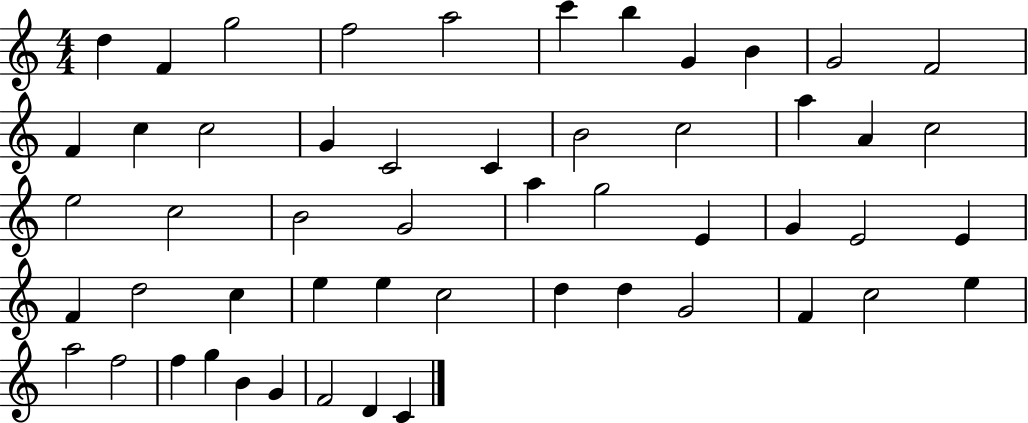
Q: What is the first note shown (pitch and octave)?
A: D5